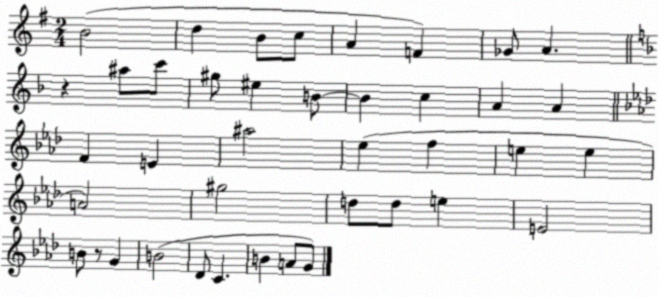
X:1
T:
M:2/4
L:1/8
K:G
(B4 | d2 B c | A2 =F2) | _G A3 ||
K:F
z2 ^a c' | ^g ^e2 =B- | =B2 c2 | A2 A2 ||
K:Ab
F2 =E2 | ^a4 | (e2 f2 | =e2 =e2 |
=A4) | ^g4 | =d =d =e2 | =E4 |
=B z G2 | (=B4 | D C3 | =B2 =A G) |]